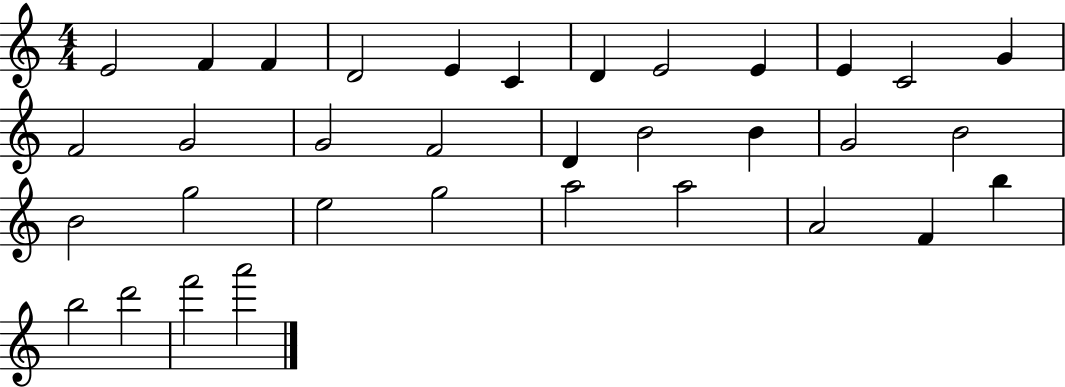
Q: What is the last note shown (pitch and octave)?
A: A6